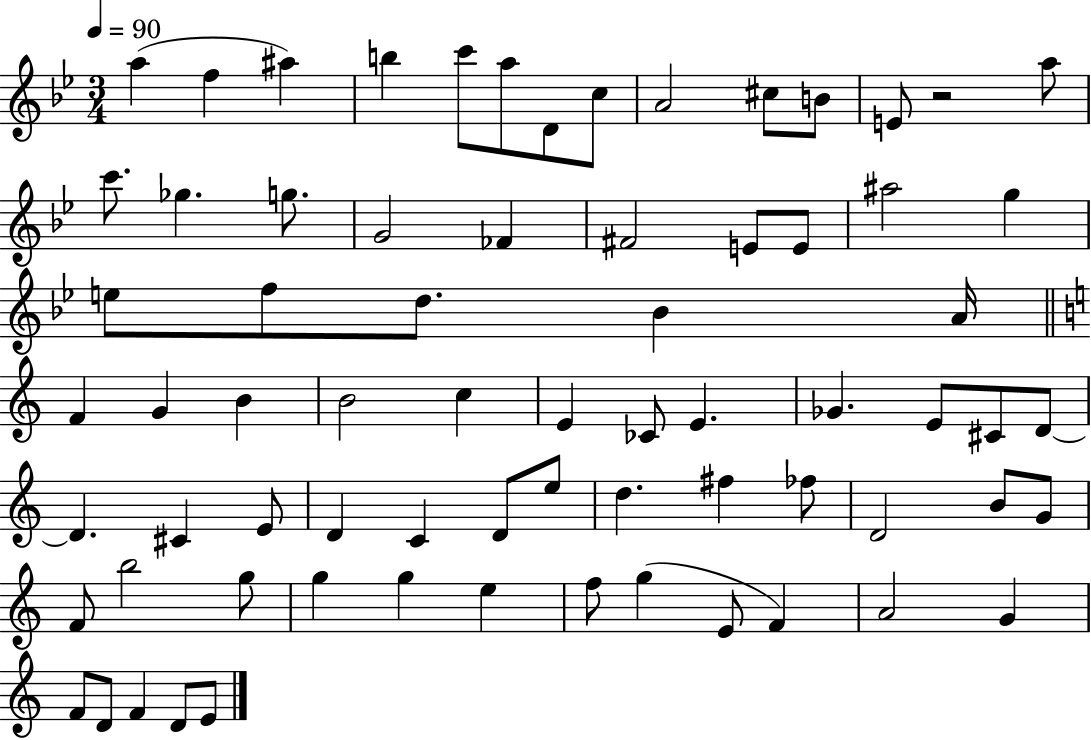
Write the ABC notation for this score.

X:1
T:
M:3/4
L:1/8
Q:1/4=90
K:Bb
(a2 f2 ^a2) | =b2 c' a D c | A4 ^c =B | =E z4 a |
c'3/2 _g3 =g3/2 | G4 _F2 | ^F4 =E =E | ^a4 g2 |
=e f d3/2 B2 A/2 ||
K:C
F2 G2 B2 | B4 c2 | E2 _C E3 | _G3 E ^C D- |
D3 ^C2 E | D2 C2 D e | d3 ^f2 _f | D4 B G |
F b4 g | g2 g2 e2 | f (g2 E F2) | A4 G2 |
F D F2 D E |]